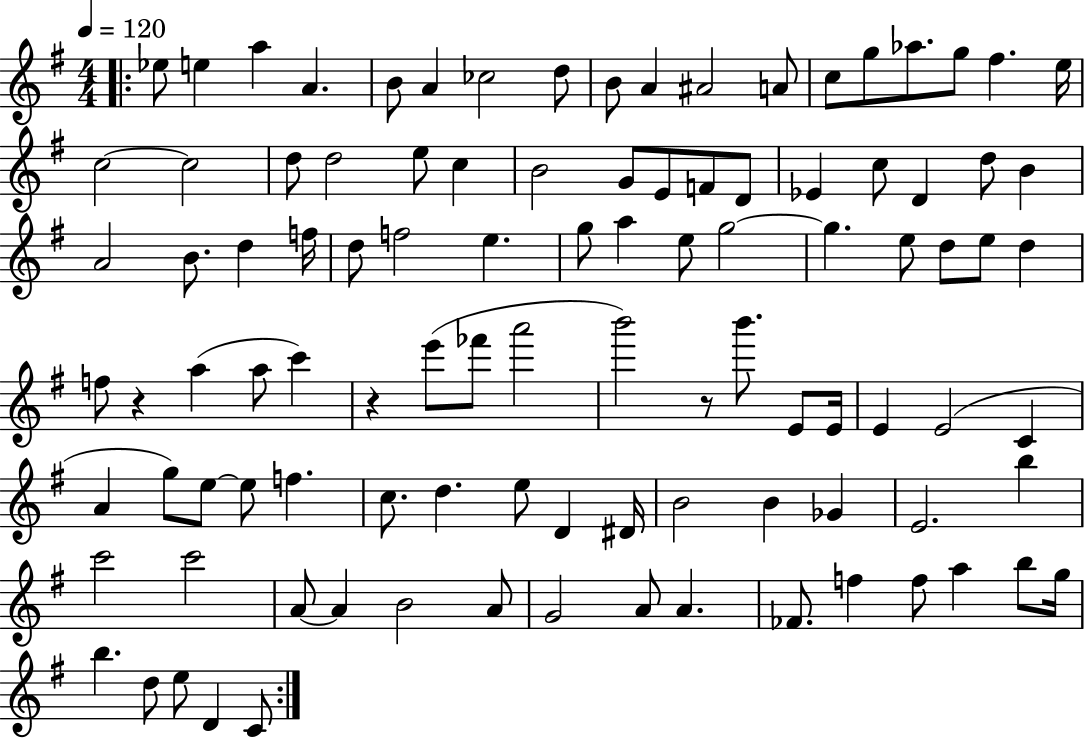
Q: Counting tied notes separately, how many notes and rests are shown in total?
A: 102